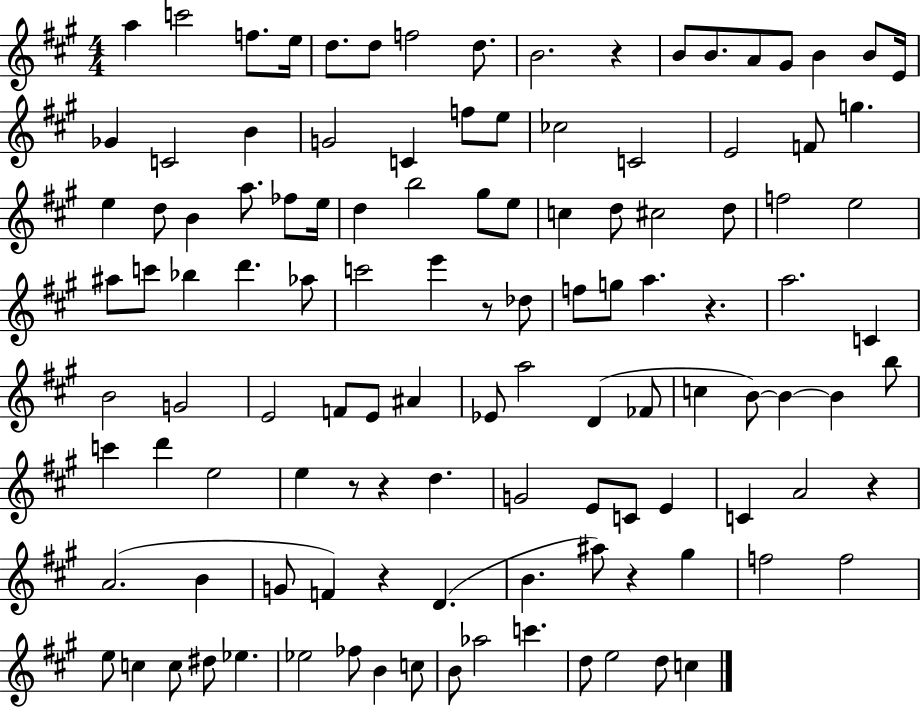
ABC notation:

X:1
T:
M:4/4
L:1/8
K:A
a2 =c'4 =f3/2 e/2 | d3/2 d =f4 d3/2 | B6 z2 | B B3/2 A G B2 B E/2 |
_G2 =C4 B2 | =G4 =C2 =f e | _c4 =C4 | E4 =F =g3 |
e2 d B2 a3/2 _f e/2 | d2 b4 g e | =c2 d ^c4 d | =f4 e4 |
^a =c' _b2 d'3 _a | =c'4 e'2 z _d | =f =g a3 z3 | a6 =C2 |
B4 =G4 | E4 =F E ^A2 | _E a4 (D2 _F | =c2 B-) B2- B2 b |
=c'2 d'2 e4 | e2 z z2 d3 | =G4 E =C E2 | =C2 A4 z2 |
(A6 B2 | =G =F2) z2 (D3 | B3 ^a) z2 g2 | =f4 =f4 |
e =c2 =c ^d _e3 | _e4 _f B2 =c | B _a4 =c'3 | d e4 d =c2 |]